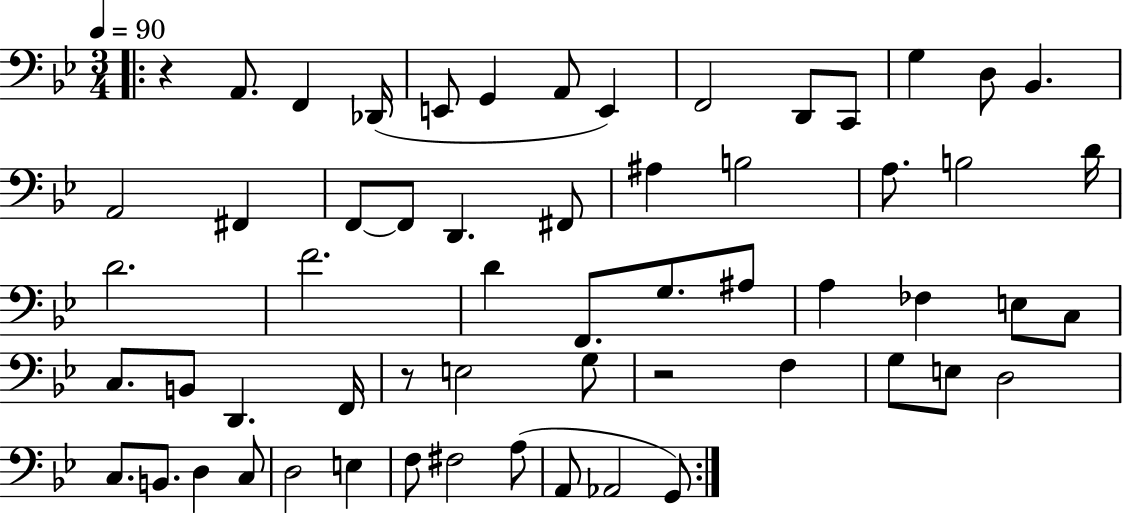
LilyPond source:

{
  \clef bass
  \numericTimeSignature
  \time 3/4
  \key bes \major
  \tempo 4 = 90
  \repeat volta 2 { \bar ".|:" r4 a,8. f,4 des,16( | e,8 g,4 a,8 e,4) | f,2 d,8 c,8 | g4 d8 bes,4. | \break a,2 fis,4 | f,8~ f,8 d,4. fis,8 | ais4 b2 | a8. b2 d'16 | \break d'2. | f'2. | d'4 f,8. g8. ais8 | a4 fes4 e8 c8 | \break c8. b,8 d,4. f,16 | r8 e2 g8 | r2 f4 | g8 e8 d2 | \break c8. b,8. d4 c8 | d2 e4 | f8 fis2 a8( | a,8 aes,2 g,8) | \break }
}